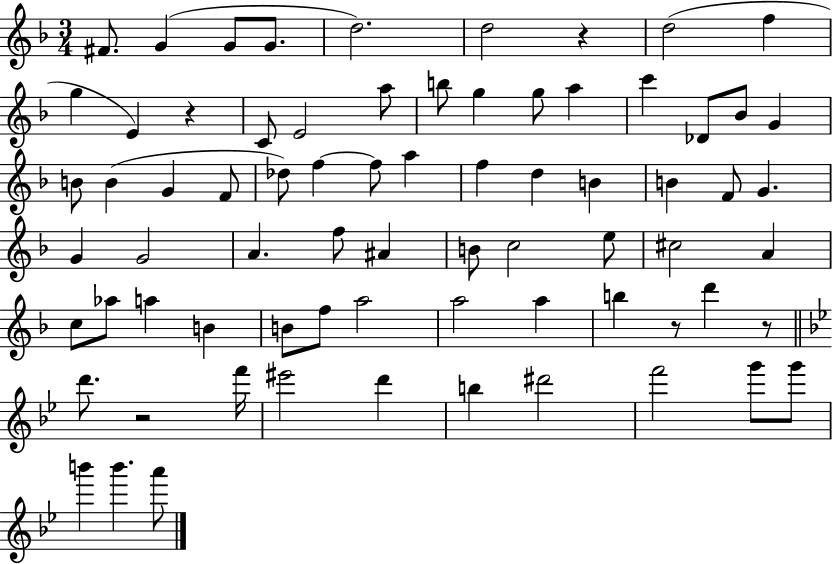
X:1
T:
M:3/4
L:1/8
K:F
^F3/2 (G2 G G3/2 | d6) | d4 z2 | (d4 f2 |
g2 E2) z2 | C E4 a | =b g2 g a2 | c'2 _D B G2 |
=B (=B2 G2 F | _d) f2- f a2 | f2 d2 =B2 | =B2 F G3 |
G2 G4 | A3 f ^A2 | =B c4 e | ^c4 A2 |
c _a =a2 =B2 | =B f a4 | a4 a2 | =b2 z d'2 z ||
K:Bb
d'3/2 z4 f'/2 | ^e'4 d'2 | =b2 ^d'4 | f'4 g' g' |
=b'2 =b'3 a' |]